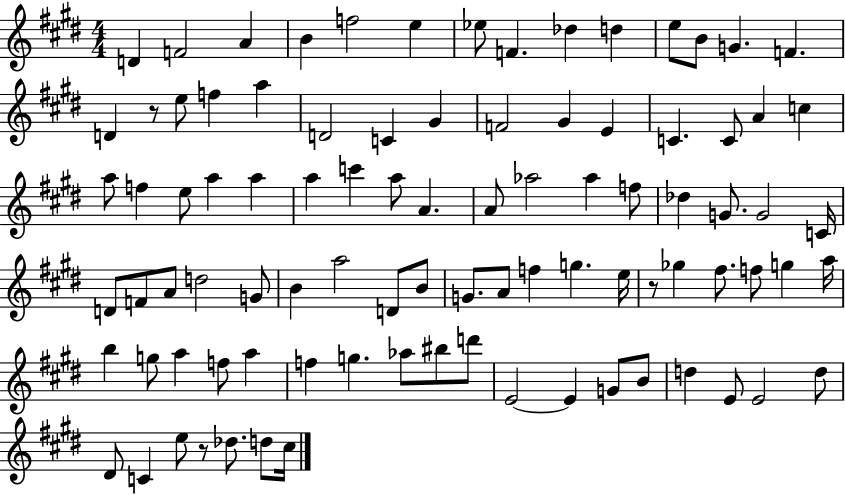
{
  \clef treble
  \numericTimeSignature
  \time 4/4
  \key e \major
  d'4 f'2 a'4 | b'4 f''2 e''4 | ees''8 f'4. des''4 d''4 | e''8 b'8 g'4. f'4. | \break d'4 r8 e''8 f''4 a''4 | d'2 c'4 gis'4 | f'2 gis'4 e'4 | c'4. c'8 a'4 c''4 | \break a''8 f''4 e''8 a''4 a''4 | a''4 c'''4 a''8 a'4. | a'8 aes''2 aes''4 f''8 | des''4 g'8. g'2 c'16 | \break d'8 f'8 a'8 d''2 g'8 | b'4 a''2 d'8 b'8 | g'8. a'8 f''4 g''4. e''16 | r8 ges''4 fis''8. f''8 g''4 a''16 | \break b''4 g''8 a''4 f''8 a''4 | f''4 g''4. aes''8 bis''8 d'''8 | e'2~ e'4 g'8 b'8 | d''4 e'8 e'2 d''8 | \break dis'8 c'4 e''8 r8 des''8. d''8 cis''16 | \bar "|."
}